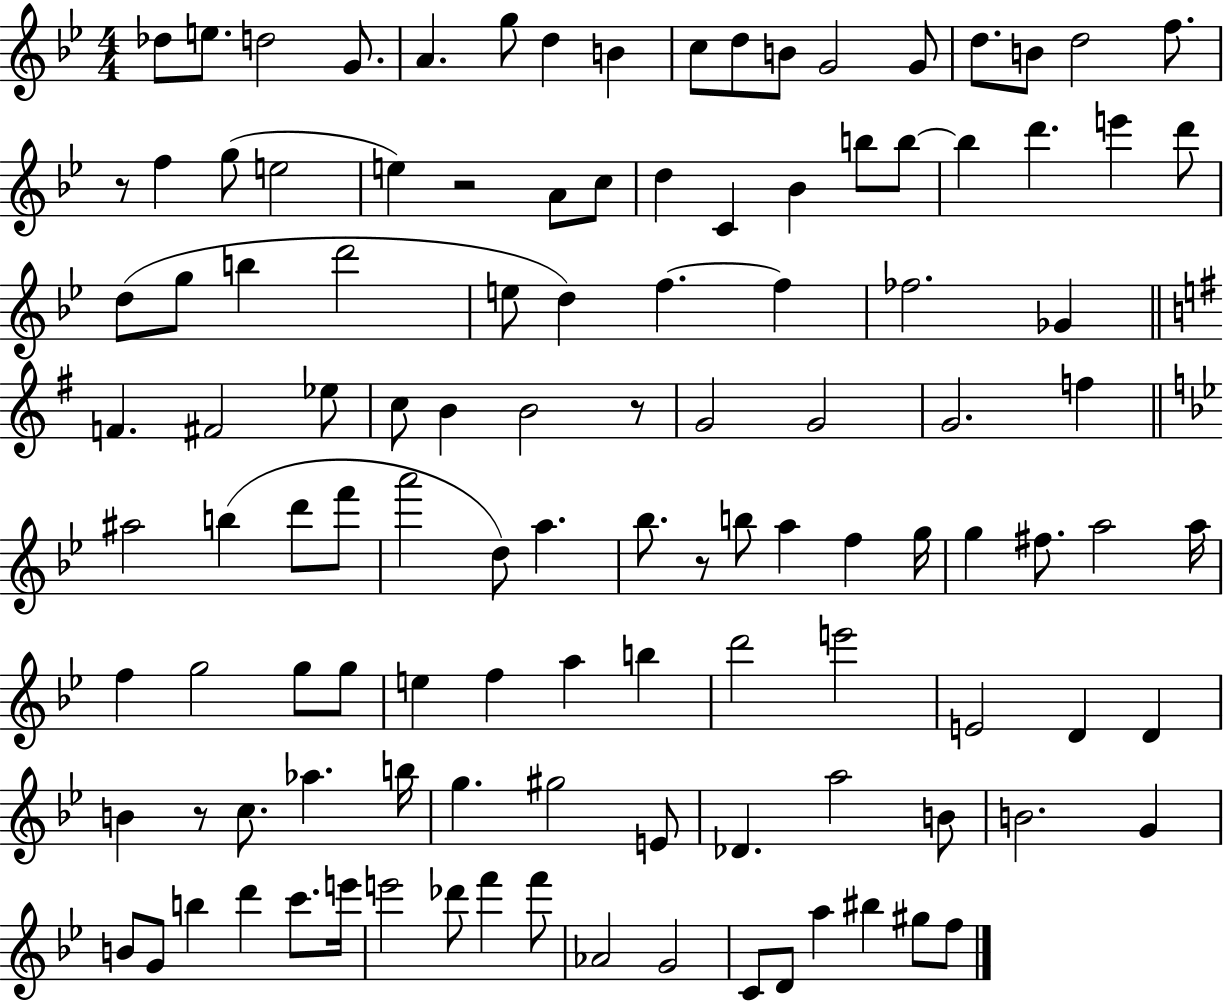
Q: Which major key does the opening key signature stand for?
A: Bb major